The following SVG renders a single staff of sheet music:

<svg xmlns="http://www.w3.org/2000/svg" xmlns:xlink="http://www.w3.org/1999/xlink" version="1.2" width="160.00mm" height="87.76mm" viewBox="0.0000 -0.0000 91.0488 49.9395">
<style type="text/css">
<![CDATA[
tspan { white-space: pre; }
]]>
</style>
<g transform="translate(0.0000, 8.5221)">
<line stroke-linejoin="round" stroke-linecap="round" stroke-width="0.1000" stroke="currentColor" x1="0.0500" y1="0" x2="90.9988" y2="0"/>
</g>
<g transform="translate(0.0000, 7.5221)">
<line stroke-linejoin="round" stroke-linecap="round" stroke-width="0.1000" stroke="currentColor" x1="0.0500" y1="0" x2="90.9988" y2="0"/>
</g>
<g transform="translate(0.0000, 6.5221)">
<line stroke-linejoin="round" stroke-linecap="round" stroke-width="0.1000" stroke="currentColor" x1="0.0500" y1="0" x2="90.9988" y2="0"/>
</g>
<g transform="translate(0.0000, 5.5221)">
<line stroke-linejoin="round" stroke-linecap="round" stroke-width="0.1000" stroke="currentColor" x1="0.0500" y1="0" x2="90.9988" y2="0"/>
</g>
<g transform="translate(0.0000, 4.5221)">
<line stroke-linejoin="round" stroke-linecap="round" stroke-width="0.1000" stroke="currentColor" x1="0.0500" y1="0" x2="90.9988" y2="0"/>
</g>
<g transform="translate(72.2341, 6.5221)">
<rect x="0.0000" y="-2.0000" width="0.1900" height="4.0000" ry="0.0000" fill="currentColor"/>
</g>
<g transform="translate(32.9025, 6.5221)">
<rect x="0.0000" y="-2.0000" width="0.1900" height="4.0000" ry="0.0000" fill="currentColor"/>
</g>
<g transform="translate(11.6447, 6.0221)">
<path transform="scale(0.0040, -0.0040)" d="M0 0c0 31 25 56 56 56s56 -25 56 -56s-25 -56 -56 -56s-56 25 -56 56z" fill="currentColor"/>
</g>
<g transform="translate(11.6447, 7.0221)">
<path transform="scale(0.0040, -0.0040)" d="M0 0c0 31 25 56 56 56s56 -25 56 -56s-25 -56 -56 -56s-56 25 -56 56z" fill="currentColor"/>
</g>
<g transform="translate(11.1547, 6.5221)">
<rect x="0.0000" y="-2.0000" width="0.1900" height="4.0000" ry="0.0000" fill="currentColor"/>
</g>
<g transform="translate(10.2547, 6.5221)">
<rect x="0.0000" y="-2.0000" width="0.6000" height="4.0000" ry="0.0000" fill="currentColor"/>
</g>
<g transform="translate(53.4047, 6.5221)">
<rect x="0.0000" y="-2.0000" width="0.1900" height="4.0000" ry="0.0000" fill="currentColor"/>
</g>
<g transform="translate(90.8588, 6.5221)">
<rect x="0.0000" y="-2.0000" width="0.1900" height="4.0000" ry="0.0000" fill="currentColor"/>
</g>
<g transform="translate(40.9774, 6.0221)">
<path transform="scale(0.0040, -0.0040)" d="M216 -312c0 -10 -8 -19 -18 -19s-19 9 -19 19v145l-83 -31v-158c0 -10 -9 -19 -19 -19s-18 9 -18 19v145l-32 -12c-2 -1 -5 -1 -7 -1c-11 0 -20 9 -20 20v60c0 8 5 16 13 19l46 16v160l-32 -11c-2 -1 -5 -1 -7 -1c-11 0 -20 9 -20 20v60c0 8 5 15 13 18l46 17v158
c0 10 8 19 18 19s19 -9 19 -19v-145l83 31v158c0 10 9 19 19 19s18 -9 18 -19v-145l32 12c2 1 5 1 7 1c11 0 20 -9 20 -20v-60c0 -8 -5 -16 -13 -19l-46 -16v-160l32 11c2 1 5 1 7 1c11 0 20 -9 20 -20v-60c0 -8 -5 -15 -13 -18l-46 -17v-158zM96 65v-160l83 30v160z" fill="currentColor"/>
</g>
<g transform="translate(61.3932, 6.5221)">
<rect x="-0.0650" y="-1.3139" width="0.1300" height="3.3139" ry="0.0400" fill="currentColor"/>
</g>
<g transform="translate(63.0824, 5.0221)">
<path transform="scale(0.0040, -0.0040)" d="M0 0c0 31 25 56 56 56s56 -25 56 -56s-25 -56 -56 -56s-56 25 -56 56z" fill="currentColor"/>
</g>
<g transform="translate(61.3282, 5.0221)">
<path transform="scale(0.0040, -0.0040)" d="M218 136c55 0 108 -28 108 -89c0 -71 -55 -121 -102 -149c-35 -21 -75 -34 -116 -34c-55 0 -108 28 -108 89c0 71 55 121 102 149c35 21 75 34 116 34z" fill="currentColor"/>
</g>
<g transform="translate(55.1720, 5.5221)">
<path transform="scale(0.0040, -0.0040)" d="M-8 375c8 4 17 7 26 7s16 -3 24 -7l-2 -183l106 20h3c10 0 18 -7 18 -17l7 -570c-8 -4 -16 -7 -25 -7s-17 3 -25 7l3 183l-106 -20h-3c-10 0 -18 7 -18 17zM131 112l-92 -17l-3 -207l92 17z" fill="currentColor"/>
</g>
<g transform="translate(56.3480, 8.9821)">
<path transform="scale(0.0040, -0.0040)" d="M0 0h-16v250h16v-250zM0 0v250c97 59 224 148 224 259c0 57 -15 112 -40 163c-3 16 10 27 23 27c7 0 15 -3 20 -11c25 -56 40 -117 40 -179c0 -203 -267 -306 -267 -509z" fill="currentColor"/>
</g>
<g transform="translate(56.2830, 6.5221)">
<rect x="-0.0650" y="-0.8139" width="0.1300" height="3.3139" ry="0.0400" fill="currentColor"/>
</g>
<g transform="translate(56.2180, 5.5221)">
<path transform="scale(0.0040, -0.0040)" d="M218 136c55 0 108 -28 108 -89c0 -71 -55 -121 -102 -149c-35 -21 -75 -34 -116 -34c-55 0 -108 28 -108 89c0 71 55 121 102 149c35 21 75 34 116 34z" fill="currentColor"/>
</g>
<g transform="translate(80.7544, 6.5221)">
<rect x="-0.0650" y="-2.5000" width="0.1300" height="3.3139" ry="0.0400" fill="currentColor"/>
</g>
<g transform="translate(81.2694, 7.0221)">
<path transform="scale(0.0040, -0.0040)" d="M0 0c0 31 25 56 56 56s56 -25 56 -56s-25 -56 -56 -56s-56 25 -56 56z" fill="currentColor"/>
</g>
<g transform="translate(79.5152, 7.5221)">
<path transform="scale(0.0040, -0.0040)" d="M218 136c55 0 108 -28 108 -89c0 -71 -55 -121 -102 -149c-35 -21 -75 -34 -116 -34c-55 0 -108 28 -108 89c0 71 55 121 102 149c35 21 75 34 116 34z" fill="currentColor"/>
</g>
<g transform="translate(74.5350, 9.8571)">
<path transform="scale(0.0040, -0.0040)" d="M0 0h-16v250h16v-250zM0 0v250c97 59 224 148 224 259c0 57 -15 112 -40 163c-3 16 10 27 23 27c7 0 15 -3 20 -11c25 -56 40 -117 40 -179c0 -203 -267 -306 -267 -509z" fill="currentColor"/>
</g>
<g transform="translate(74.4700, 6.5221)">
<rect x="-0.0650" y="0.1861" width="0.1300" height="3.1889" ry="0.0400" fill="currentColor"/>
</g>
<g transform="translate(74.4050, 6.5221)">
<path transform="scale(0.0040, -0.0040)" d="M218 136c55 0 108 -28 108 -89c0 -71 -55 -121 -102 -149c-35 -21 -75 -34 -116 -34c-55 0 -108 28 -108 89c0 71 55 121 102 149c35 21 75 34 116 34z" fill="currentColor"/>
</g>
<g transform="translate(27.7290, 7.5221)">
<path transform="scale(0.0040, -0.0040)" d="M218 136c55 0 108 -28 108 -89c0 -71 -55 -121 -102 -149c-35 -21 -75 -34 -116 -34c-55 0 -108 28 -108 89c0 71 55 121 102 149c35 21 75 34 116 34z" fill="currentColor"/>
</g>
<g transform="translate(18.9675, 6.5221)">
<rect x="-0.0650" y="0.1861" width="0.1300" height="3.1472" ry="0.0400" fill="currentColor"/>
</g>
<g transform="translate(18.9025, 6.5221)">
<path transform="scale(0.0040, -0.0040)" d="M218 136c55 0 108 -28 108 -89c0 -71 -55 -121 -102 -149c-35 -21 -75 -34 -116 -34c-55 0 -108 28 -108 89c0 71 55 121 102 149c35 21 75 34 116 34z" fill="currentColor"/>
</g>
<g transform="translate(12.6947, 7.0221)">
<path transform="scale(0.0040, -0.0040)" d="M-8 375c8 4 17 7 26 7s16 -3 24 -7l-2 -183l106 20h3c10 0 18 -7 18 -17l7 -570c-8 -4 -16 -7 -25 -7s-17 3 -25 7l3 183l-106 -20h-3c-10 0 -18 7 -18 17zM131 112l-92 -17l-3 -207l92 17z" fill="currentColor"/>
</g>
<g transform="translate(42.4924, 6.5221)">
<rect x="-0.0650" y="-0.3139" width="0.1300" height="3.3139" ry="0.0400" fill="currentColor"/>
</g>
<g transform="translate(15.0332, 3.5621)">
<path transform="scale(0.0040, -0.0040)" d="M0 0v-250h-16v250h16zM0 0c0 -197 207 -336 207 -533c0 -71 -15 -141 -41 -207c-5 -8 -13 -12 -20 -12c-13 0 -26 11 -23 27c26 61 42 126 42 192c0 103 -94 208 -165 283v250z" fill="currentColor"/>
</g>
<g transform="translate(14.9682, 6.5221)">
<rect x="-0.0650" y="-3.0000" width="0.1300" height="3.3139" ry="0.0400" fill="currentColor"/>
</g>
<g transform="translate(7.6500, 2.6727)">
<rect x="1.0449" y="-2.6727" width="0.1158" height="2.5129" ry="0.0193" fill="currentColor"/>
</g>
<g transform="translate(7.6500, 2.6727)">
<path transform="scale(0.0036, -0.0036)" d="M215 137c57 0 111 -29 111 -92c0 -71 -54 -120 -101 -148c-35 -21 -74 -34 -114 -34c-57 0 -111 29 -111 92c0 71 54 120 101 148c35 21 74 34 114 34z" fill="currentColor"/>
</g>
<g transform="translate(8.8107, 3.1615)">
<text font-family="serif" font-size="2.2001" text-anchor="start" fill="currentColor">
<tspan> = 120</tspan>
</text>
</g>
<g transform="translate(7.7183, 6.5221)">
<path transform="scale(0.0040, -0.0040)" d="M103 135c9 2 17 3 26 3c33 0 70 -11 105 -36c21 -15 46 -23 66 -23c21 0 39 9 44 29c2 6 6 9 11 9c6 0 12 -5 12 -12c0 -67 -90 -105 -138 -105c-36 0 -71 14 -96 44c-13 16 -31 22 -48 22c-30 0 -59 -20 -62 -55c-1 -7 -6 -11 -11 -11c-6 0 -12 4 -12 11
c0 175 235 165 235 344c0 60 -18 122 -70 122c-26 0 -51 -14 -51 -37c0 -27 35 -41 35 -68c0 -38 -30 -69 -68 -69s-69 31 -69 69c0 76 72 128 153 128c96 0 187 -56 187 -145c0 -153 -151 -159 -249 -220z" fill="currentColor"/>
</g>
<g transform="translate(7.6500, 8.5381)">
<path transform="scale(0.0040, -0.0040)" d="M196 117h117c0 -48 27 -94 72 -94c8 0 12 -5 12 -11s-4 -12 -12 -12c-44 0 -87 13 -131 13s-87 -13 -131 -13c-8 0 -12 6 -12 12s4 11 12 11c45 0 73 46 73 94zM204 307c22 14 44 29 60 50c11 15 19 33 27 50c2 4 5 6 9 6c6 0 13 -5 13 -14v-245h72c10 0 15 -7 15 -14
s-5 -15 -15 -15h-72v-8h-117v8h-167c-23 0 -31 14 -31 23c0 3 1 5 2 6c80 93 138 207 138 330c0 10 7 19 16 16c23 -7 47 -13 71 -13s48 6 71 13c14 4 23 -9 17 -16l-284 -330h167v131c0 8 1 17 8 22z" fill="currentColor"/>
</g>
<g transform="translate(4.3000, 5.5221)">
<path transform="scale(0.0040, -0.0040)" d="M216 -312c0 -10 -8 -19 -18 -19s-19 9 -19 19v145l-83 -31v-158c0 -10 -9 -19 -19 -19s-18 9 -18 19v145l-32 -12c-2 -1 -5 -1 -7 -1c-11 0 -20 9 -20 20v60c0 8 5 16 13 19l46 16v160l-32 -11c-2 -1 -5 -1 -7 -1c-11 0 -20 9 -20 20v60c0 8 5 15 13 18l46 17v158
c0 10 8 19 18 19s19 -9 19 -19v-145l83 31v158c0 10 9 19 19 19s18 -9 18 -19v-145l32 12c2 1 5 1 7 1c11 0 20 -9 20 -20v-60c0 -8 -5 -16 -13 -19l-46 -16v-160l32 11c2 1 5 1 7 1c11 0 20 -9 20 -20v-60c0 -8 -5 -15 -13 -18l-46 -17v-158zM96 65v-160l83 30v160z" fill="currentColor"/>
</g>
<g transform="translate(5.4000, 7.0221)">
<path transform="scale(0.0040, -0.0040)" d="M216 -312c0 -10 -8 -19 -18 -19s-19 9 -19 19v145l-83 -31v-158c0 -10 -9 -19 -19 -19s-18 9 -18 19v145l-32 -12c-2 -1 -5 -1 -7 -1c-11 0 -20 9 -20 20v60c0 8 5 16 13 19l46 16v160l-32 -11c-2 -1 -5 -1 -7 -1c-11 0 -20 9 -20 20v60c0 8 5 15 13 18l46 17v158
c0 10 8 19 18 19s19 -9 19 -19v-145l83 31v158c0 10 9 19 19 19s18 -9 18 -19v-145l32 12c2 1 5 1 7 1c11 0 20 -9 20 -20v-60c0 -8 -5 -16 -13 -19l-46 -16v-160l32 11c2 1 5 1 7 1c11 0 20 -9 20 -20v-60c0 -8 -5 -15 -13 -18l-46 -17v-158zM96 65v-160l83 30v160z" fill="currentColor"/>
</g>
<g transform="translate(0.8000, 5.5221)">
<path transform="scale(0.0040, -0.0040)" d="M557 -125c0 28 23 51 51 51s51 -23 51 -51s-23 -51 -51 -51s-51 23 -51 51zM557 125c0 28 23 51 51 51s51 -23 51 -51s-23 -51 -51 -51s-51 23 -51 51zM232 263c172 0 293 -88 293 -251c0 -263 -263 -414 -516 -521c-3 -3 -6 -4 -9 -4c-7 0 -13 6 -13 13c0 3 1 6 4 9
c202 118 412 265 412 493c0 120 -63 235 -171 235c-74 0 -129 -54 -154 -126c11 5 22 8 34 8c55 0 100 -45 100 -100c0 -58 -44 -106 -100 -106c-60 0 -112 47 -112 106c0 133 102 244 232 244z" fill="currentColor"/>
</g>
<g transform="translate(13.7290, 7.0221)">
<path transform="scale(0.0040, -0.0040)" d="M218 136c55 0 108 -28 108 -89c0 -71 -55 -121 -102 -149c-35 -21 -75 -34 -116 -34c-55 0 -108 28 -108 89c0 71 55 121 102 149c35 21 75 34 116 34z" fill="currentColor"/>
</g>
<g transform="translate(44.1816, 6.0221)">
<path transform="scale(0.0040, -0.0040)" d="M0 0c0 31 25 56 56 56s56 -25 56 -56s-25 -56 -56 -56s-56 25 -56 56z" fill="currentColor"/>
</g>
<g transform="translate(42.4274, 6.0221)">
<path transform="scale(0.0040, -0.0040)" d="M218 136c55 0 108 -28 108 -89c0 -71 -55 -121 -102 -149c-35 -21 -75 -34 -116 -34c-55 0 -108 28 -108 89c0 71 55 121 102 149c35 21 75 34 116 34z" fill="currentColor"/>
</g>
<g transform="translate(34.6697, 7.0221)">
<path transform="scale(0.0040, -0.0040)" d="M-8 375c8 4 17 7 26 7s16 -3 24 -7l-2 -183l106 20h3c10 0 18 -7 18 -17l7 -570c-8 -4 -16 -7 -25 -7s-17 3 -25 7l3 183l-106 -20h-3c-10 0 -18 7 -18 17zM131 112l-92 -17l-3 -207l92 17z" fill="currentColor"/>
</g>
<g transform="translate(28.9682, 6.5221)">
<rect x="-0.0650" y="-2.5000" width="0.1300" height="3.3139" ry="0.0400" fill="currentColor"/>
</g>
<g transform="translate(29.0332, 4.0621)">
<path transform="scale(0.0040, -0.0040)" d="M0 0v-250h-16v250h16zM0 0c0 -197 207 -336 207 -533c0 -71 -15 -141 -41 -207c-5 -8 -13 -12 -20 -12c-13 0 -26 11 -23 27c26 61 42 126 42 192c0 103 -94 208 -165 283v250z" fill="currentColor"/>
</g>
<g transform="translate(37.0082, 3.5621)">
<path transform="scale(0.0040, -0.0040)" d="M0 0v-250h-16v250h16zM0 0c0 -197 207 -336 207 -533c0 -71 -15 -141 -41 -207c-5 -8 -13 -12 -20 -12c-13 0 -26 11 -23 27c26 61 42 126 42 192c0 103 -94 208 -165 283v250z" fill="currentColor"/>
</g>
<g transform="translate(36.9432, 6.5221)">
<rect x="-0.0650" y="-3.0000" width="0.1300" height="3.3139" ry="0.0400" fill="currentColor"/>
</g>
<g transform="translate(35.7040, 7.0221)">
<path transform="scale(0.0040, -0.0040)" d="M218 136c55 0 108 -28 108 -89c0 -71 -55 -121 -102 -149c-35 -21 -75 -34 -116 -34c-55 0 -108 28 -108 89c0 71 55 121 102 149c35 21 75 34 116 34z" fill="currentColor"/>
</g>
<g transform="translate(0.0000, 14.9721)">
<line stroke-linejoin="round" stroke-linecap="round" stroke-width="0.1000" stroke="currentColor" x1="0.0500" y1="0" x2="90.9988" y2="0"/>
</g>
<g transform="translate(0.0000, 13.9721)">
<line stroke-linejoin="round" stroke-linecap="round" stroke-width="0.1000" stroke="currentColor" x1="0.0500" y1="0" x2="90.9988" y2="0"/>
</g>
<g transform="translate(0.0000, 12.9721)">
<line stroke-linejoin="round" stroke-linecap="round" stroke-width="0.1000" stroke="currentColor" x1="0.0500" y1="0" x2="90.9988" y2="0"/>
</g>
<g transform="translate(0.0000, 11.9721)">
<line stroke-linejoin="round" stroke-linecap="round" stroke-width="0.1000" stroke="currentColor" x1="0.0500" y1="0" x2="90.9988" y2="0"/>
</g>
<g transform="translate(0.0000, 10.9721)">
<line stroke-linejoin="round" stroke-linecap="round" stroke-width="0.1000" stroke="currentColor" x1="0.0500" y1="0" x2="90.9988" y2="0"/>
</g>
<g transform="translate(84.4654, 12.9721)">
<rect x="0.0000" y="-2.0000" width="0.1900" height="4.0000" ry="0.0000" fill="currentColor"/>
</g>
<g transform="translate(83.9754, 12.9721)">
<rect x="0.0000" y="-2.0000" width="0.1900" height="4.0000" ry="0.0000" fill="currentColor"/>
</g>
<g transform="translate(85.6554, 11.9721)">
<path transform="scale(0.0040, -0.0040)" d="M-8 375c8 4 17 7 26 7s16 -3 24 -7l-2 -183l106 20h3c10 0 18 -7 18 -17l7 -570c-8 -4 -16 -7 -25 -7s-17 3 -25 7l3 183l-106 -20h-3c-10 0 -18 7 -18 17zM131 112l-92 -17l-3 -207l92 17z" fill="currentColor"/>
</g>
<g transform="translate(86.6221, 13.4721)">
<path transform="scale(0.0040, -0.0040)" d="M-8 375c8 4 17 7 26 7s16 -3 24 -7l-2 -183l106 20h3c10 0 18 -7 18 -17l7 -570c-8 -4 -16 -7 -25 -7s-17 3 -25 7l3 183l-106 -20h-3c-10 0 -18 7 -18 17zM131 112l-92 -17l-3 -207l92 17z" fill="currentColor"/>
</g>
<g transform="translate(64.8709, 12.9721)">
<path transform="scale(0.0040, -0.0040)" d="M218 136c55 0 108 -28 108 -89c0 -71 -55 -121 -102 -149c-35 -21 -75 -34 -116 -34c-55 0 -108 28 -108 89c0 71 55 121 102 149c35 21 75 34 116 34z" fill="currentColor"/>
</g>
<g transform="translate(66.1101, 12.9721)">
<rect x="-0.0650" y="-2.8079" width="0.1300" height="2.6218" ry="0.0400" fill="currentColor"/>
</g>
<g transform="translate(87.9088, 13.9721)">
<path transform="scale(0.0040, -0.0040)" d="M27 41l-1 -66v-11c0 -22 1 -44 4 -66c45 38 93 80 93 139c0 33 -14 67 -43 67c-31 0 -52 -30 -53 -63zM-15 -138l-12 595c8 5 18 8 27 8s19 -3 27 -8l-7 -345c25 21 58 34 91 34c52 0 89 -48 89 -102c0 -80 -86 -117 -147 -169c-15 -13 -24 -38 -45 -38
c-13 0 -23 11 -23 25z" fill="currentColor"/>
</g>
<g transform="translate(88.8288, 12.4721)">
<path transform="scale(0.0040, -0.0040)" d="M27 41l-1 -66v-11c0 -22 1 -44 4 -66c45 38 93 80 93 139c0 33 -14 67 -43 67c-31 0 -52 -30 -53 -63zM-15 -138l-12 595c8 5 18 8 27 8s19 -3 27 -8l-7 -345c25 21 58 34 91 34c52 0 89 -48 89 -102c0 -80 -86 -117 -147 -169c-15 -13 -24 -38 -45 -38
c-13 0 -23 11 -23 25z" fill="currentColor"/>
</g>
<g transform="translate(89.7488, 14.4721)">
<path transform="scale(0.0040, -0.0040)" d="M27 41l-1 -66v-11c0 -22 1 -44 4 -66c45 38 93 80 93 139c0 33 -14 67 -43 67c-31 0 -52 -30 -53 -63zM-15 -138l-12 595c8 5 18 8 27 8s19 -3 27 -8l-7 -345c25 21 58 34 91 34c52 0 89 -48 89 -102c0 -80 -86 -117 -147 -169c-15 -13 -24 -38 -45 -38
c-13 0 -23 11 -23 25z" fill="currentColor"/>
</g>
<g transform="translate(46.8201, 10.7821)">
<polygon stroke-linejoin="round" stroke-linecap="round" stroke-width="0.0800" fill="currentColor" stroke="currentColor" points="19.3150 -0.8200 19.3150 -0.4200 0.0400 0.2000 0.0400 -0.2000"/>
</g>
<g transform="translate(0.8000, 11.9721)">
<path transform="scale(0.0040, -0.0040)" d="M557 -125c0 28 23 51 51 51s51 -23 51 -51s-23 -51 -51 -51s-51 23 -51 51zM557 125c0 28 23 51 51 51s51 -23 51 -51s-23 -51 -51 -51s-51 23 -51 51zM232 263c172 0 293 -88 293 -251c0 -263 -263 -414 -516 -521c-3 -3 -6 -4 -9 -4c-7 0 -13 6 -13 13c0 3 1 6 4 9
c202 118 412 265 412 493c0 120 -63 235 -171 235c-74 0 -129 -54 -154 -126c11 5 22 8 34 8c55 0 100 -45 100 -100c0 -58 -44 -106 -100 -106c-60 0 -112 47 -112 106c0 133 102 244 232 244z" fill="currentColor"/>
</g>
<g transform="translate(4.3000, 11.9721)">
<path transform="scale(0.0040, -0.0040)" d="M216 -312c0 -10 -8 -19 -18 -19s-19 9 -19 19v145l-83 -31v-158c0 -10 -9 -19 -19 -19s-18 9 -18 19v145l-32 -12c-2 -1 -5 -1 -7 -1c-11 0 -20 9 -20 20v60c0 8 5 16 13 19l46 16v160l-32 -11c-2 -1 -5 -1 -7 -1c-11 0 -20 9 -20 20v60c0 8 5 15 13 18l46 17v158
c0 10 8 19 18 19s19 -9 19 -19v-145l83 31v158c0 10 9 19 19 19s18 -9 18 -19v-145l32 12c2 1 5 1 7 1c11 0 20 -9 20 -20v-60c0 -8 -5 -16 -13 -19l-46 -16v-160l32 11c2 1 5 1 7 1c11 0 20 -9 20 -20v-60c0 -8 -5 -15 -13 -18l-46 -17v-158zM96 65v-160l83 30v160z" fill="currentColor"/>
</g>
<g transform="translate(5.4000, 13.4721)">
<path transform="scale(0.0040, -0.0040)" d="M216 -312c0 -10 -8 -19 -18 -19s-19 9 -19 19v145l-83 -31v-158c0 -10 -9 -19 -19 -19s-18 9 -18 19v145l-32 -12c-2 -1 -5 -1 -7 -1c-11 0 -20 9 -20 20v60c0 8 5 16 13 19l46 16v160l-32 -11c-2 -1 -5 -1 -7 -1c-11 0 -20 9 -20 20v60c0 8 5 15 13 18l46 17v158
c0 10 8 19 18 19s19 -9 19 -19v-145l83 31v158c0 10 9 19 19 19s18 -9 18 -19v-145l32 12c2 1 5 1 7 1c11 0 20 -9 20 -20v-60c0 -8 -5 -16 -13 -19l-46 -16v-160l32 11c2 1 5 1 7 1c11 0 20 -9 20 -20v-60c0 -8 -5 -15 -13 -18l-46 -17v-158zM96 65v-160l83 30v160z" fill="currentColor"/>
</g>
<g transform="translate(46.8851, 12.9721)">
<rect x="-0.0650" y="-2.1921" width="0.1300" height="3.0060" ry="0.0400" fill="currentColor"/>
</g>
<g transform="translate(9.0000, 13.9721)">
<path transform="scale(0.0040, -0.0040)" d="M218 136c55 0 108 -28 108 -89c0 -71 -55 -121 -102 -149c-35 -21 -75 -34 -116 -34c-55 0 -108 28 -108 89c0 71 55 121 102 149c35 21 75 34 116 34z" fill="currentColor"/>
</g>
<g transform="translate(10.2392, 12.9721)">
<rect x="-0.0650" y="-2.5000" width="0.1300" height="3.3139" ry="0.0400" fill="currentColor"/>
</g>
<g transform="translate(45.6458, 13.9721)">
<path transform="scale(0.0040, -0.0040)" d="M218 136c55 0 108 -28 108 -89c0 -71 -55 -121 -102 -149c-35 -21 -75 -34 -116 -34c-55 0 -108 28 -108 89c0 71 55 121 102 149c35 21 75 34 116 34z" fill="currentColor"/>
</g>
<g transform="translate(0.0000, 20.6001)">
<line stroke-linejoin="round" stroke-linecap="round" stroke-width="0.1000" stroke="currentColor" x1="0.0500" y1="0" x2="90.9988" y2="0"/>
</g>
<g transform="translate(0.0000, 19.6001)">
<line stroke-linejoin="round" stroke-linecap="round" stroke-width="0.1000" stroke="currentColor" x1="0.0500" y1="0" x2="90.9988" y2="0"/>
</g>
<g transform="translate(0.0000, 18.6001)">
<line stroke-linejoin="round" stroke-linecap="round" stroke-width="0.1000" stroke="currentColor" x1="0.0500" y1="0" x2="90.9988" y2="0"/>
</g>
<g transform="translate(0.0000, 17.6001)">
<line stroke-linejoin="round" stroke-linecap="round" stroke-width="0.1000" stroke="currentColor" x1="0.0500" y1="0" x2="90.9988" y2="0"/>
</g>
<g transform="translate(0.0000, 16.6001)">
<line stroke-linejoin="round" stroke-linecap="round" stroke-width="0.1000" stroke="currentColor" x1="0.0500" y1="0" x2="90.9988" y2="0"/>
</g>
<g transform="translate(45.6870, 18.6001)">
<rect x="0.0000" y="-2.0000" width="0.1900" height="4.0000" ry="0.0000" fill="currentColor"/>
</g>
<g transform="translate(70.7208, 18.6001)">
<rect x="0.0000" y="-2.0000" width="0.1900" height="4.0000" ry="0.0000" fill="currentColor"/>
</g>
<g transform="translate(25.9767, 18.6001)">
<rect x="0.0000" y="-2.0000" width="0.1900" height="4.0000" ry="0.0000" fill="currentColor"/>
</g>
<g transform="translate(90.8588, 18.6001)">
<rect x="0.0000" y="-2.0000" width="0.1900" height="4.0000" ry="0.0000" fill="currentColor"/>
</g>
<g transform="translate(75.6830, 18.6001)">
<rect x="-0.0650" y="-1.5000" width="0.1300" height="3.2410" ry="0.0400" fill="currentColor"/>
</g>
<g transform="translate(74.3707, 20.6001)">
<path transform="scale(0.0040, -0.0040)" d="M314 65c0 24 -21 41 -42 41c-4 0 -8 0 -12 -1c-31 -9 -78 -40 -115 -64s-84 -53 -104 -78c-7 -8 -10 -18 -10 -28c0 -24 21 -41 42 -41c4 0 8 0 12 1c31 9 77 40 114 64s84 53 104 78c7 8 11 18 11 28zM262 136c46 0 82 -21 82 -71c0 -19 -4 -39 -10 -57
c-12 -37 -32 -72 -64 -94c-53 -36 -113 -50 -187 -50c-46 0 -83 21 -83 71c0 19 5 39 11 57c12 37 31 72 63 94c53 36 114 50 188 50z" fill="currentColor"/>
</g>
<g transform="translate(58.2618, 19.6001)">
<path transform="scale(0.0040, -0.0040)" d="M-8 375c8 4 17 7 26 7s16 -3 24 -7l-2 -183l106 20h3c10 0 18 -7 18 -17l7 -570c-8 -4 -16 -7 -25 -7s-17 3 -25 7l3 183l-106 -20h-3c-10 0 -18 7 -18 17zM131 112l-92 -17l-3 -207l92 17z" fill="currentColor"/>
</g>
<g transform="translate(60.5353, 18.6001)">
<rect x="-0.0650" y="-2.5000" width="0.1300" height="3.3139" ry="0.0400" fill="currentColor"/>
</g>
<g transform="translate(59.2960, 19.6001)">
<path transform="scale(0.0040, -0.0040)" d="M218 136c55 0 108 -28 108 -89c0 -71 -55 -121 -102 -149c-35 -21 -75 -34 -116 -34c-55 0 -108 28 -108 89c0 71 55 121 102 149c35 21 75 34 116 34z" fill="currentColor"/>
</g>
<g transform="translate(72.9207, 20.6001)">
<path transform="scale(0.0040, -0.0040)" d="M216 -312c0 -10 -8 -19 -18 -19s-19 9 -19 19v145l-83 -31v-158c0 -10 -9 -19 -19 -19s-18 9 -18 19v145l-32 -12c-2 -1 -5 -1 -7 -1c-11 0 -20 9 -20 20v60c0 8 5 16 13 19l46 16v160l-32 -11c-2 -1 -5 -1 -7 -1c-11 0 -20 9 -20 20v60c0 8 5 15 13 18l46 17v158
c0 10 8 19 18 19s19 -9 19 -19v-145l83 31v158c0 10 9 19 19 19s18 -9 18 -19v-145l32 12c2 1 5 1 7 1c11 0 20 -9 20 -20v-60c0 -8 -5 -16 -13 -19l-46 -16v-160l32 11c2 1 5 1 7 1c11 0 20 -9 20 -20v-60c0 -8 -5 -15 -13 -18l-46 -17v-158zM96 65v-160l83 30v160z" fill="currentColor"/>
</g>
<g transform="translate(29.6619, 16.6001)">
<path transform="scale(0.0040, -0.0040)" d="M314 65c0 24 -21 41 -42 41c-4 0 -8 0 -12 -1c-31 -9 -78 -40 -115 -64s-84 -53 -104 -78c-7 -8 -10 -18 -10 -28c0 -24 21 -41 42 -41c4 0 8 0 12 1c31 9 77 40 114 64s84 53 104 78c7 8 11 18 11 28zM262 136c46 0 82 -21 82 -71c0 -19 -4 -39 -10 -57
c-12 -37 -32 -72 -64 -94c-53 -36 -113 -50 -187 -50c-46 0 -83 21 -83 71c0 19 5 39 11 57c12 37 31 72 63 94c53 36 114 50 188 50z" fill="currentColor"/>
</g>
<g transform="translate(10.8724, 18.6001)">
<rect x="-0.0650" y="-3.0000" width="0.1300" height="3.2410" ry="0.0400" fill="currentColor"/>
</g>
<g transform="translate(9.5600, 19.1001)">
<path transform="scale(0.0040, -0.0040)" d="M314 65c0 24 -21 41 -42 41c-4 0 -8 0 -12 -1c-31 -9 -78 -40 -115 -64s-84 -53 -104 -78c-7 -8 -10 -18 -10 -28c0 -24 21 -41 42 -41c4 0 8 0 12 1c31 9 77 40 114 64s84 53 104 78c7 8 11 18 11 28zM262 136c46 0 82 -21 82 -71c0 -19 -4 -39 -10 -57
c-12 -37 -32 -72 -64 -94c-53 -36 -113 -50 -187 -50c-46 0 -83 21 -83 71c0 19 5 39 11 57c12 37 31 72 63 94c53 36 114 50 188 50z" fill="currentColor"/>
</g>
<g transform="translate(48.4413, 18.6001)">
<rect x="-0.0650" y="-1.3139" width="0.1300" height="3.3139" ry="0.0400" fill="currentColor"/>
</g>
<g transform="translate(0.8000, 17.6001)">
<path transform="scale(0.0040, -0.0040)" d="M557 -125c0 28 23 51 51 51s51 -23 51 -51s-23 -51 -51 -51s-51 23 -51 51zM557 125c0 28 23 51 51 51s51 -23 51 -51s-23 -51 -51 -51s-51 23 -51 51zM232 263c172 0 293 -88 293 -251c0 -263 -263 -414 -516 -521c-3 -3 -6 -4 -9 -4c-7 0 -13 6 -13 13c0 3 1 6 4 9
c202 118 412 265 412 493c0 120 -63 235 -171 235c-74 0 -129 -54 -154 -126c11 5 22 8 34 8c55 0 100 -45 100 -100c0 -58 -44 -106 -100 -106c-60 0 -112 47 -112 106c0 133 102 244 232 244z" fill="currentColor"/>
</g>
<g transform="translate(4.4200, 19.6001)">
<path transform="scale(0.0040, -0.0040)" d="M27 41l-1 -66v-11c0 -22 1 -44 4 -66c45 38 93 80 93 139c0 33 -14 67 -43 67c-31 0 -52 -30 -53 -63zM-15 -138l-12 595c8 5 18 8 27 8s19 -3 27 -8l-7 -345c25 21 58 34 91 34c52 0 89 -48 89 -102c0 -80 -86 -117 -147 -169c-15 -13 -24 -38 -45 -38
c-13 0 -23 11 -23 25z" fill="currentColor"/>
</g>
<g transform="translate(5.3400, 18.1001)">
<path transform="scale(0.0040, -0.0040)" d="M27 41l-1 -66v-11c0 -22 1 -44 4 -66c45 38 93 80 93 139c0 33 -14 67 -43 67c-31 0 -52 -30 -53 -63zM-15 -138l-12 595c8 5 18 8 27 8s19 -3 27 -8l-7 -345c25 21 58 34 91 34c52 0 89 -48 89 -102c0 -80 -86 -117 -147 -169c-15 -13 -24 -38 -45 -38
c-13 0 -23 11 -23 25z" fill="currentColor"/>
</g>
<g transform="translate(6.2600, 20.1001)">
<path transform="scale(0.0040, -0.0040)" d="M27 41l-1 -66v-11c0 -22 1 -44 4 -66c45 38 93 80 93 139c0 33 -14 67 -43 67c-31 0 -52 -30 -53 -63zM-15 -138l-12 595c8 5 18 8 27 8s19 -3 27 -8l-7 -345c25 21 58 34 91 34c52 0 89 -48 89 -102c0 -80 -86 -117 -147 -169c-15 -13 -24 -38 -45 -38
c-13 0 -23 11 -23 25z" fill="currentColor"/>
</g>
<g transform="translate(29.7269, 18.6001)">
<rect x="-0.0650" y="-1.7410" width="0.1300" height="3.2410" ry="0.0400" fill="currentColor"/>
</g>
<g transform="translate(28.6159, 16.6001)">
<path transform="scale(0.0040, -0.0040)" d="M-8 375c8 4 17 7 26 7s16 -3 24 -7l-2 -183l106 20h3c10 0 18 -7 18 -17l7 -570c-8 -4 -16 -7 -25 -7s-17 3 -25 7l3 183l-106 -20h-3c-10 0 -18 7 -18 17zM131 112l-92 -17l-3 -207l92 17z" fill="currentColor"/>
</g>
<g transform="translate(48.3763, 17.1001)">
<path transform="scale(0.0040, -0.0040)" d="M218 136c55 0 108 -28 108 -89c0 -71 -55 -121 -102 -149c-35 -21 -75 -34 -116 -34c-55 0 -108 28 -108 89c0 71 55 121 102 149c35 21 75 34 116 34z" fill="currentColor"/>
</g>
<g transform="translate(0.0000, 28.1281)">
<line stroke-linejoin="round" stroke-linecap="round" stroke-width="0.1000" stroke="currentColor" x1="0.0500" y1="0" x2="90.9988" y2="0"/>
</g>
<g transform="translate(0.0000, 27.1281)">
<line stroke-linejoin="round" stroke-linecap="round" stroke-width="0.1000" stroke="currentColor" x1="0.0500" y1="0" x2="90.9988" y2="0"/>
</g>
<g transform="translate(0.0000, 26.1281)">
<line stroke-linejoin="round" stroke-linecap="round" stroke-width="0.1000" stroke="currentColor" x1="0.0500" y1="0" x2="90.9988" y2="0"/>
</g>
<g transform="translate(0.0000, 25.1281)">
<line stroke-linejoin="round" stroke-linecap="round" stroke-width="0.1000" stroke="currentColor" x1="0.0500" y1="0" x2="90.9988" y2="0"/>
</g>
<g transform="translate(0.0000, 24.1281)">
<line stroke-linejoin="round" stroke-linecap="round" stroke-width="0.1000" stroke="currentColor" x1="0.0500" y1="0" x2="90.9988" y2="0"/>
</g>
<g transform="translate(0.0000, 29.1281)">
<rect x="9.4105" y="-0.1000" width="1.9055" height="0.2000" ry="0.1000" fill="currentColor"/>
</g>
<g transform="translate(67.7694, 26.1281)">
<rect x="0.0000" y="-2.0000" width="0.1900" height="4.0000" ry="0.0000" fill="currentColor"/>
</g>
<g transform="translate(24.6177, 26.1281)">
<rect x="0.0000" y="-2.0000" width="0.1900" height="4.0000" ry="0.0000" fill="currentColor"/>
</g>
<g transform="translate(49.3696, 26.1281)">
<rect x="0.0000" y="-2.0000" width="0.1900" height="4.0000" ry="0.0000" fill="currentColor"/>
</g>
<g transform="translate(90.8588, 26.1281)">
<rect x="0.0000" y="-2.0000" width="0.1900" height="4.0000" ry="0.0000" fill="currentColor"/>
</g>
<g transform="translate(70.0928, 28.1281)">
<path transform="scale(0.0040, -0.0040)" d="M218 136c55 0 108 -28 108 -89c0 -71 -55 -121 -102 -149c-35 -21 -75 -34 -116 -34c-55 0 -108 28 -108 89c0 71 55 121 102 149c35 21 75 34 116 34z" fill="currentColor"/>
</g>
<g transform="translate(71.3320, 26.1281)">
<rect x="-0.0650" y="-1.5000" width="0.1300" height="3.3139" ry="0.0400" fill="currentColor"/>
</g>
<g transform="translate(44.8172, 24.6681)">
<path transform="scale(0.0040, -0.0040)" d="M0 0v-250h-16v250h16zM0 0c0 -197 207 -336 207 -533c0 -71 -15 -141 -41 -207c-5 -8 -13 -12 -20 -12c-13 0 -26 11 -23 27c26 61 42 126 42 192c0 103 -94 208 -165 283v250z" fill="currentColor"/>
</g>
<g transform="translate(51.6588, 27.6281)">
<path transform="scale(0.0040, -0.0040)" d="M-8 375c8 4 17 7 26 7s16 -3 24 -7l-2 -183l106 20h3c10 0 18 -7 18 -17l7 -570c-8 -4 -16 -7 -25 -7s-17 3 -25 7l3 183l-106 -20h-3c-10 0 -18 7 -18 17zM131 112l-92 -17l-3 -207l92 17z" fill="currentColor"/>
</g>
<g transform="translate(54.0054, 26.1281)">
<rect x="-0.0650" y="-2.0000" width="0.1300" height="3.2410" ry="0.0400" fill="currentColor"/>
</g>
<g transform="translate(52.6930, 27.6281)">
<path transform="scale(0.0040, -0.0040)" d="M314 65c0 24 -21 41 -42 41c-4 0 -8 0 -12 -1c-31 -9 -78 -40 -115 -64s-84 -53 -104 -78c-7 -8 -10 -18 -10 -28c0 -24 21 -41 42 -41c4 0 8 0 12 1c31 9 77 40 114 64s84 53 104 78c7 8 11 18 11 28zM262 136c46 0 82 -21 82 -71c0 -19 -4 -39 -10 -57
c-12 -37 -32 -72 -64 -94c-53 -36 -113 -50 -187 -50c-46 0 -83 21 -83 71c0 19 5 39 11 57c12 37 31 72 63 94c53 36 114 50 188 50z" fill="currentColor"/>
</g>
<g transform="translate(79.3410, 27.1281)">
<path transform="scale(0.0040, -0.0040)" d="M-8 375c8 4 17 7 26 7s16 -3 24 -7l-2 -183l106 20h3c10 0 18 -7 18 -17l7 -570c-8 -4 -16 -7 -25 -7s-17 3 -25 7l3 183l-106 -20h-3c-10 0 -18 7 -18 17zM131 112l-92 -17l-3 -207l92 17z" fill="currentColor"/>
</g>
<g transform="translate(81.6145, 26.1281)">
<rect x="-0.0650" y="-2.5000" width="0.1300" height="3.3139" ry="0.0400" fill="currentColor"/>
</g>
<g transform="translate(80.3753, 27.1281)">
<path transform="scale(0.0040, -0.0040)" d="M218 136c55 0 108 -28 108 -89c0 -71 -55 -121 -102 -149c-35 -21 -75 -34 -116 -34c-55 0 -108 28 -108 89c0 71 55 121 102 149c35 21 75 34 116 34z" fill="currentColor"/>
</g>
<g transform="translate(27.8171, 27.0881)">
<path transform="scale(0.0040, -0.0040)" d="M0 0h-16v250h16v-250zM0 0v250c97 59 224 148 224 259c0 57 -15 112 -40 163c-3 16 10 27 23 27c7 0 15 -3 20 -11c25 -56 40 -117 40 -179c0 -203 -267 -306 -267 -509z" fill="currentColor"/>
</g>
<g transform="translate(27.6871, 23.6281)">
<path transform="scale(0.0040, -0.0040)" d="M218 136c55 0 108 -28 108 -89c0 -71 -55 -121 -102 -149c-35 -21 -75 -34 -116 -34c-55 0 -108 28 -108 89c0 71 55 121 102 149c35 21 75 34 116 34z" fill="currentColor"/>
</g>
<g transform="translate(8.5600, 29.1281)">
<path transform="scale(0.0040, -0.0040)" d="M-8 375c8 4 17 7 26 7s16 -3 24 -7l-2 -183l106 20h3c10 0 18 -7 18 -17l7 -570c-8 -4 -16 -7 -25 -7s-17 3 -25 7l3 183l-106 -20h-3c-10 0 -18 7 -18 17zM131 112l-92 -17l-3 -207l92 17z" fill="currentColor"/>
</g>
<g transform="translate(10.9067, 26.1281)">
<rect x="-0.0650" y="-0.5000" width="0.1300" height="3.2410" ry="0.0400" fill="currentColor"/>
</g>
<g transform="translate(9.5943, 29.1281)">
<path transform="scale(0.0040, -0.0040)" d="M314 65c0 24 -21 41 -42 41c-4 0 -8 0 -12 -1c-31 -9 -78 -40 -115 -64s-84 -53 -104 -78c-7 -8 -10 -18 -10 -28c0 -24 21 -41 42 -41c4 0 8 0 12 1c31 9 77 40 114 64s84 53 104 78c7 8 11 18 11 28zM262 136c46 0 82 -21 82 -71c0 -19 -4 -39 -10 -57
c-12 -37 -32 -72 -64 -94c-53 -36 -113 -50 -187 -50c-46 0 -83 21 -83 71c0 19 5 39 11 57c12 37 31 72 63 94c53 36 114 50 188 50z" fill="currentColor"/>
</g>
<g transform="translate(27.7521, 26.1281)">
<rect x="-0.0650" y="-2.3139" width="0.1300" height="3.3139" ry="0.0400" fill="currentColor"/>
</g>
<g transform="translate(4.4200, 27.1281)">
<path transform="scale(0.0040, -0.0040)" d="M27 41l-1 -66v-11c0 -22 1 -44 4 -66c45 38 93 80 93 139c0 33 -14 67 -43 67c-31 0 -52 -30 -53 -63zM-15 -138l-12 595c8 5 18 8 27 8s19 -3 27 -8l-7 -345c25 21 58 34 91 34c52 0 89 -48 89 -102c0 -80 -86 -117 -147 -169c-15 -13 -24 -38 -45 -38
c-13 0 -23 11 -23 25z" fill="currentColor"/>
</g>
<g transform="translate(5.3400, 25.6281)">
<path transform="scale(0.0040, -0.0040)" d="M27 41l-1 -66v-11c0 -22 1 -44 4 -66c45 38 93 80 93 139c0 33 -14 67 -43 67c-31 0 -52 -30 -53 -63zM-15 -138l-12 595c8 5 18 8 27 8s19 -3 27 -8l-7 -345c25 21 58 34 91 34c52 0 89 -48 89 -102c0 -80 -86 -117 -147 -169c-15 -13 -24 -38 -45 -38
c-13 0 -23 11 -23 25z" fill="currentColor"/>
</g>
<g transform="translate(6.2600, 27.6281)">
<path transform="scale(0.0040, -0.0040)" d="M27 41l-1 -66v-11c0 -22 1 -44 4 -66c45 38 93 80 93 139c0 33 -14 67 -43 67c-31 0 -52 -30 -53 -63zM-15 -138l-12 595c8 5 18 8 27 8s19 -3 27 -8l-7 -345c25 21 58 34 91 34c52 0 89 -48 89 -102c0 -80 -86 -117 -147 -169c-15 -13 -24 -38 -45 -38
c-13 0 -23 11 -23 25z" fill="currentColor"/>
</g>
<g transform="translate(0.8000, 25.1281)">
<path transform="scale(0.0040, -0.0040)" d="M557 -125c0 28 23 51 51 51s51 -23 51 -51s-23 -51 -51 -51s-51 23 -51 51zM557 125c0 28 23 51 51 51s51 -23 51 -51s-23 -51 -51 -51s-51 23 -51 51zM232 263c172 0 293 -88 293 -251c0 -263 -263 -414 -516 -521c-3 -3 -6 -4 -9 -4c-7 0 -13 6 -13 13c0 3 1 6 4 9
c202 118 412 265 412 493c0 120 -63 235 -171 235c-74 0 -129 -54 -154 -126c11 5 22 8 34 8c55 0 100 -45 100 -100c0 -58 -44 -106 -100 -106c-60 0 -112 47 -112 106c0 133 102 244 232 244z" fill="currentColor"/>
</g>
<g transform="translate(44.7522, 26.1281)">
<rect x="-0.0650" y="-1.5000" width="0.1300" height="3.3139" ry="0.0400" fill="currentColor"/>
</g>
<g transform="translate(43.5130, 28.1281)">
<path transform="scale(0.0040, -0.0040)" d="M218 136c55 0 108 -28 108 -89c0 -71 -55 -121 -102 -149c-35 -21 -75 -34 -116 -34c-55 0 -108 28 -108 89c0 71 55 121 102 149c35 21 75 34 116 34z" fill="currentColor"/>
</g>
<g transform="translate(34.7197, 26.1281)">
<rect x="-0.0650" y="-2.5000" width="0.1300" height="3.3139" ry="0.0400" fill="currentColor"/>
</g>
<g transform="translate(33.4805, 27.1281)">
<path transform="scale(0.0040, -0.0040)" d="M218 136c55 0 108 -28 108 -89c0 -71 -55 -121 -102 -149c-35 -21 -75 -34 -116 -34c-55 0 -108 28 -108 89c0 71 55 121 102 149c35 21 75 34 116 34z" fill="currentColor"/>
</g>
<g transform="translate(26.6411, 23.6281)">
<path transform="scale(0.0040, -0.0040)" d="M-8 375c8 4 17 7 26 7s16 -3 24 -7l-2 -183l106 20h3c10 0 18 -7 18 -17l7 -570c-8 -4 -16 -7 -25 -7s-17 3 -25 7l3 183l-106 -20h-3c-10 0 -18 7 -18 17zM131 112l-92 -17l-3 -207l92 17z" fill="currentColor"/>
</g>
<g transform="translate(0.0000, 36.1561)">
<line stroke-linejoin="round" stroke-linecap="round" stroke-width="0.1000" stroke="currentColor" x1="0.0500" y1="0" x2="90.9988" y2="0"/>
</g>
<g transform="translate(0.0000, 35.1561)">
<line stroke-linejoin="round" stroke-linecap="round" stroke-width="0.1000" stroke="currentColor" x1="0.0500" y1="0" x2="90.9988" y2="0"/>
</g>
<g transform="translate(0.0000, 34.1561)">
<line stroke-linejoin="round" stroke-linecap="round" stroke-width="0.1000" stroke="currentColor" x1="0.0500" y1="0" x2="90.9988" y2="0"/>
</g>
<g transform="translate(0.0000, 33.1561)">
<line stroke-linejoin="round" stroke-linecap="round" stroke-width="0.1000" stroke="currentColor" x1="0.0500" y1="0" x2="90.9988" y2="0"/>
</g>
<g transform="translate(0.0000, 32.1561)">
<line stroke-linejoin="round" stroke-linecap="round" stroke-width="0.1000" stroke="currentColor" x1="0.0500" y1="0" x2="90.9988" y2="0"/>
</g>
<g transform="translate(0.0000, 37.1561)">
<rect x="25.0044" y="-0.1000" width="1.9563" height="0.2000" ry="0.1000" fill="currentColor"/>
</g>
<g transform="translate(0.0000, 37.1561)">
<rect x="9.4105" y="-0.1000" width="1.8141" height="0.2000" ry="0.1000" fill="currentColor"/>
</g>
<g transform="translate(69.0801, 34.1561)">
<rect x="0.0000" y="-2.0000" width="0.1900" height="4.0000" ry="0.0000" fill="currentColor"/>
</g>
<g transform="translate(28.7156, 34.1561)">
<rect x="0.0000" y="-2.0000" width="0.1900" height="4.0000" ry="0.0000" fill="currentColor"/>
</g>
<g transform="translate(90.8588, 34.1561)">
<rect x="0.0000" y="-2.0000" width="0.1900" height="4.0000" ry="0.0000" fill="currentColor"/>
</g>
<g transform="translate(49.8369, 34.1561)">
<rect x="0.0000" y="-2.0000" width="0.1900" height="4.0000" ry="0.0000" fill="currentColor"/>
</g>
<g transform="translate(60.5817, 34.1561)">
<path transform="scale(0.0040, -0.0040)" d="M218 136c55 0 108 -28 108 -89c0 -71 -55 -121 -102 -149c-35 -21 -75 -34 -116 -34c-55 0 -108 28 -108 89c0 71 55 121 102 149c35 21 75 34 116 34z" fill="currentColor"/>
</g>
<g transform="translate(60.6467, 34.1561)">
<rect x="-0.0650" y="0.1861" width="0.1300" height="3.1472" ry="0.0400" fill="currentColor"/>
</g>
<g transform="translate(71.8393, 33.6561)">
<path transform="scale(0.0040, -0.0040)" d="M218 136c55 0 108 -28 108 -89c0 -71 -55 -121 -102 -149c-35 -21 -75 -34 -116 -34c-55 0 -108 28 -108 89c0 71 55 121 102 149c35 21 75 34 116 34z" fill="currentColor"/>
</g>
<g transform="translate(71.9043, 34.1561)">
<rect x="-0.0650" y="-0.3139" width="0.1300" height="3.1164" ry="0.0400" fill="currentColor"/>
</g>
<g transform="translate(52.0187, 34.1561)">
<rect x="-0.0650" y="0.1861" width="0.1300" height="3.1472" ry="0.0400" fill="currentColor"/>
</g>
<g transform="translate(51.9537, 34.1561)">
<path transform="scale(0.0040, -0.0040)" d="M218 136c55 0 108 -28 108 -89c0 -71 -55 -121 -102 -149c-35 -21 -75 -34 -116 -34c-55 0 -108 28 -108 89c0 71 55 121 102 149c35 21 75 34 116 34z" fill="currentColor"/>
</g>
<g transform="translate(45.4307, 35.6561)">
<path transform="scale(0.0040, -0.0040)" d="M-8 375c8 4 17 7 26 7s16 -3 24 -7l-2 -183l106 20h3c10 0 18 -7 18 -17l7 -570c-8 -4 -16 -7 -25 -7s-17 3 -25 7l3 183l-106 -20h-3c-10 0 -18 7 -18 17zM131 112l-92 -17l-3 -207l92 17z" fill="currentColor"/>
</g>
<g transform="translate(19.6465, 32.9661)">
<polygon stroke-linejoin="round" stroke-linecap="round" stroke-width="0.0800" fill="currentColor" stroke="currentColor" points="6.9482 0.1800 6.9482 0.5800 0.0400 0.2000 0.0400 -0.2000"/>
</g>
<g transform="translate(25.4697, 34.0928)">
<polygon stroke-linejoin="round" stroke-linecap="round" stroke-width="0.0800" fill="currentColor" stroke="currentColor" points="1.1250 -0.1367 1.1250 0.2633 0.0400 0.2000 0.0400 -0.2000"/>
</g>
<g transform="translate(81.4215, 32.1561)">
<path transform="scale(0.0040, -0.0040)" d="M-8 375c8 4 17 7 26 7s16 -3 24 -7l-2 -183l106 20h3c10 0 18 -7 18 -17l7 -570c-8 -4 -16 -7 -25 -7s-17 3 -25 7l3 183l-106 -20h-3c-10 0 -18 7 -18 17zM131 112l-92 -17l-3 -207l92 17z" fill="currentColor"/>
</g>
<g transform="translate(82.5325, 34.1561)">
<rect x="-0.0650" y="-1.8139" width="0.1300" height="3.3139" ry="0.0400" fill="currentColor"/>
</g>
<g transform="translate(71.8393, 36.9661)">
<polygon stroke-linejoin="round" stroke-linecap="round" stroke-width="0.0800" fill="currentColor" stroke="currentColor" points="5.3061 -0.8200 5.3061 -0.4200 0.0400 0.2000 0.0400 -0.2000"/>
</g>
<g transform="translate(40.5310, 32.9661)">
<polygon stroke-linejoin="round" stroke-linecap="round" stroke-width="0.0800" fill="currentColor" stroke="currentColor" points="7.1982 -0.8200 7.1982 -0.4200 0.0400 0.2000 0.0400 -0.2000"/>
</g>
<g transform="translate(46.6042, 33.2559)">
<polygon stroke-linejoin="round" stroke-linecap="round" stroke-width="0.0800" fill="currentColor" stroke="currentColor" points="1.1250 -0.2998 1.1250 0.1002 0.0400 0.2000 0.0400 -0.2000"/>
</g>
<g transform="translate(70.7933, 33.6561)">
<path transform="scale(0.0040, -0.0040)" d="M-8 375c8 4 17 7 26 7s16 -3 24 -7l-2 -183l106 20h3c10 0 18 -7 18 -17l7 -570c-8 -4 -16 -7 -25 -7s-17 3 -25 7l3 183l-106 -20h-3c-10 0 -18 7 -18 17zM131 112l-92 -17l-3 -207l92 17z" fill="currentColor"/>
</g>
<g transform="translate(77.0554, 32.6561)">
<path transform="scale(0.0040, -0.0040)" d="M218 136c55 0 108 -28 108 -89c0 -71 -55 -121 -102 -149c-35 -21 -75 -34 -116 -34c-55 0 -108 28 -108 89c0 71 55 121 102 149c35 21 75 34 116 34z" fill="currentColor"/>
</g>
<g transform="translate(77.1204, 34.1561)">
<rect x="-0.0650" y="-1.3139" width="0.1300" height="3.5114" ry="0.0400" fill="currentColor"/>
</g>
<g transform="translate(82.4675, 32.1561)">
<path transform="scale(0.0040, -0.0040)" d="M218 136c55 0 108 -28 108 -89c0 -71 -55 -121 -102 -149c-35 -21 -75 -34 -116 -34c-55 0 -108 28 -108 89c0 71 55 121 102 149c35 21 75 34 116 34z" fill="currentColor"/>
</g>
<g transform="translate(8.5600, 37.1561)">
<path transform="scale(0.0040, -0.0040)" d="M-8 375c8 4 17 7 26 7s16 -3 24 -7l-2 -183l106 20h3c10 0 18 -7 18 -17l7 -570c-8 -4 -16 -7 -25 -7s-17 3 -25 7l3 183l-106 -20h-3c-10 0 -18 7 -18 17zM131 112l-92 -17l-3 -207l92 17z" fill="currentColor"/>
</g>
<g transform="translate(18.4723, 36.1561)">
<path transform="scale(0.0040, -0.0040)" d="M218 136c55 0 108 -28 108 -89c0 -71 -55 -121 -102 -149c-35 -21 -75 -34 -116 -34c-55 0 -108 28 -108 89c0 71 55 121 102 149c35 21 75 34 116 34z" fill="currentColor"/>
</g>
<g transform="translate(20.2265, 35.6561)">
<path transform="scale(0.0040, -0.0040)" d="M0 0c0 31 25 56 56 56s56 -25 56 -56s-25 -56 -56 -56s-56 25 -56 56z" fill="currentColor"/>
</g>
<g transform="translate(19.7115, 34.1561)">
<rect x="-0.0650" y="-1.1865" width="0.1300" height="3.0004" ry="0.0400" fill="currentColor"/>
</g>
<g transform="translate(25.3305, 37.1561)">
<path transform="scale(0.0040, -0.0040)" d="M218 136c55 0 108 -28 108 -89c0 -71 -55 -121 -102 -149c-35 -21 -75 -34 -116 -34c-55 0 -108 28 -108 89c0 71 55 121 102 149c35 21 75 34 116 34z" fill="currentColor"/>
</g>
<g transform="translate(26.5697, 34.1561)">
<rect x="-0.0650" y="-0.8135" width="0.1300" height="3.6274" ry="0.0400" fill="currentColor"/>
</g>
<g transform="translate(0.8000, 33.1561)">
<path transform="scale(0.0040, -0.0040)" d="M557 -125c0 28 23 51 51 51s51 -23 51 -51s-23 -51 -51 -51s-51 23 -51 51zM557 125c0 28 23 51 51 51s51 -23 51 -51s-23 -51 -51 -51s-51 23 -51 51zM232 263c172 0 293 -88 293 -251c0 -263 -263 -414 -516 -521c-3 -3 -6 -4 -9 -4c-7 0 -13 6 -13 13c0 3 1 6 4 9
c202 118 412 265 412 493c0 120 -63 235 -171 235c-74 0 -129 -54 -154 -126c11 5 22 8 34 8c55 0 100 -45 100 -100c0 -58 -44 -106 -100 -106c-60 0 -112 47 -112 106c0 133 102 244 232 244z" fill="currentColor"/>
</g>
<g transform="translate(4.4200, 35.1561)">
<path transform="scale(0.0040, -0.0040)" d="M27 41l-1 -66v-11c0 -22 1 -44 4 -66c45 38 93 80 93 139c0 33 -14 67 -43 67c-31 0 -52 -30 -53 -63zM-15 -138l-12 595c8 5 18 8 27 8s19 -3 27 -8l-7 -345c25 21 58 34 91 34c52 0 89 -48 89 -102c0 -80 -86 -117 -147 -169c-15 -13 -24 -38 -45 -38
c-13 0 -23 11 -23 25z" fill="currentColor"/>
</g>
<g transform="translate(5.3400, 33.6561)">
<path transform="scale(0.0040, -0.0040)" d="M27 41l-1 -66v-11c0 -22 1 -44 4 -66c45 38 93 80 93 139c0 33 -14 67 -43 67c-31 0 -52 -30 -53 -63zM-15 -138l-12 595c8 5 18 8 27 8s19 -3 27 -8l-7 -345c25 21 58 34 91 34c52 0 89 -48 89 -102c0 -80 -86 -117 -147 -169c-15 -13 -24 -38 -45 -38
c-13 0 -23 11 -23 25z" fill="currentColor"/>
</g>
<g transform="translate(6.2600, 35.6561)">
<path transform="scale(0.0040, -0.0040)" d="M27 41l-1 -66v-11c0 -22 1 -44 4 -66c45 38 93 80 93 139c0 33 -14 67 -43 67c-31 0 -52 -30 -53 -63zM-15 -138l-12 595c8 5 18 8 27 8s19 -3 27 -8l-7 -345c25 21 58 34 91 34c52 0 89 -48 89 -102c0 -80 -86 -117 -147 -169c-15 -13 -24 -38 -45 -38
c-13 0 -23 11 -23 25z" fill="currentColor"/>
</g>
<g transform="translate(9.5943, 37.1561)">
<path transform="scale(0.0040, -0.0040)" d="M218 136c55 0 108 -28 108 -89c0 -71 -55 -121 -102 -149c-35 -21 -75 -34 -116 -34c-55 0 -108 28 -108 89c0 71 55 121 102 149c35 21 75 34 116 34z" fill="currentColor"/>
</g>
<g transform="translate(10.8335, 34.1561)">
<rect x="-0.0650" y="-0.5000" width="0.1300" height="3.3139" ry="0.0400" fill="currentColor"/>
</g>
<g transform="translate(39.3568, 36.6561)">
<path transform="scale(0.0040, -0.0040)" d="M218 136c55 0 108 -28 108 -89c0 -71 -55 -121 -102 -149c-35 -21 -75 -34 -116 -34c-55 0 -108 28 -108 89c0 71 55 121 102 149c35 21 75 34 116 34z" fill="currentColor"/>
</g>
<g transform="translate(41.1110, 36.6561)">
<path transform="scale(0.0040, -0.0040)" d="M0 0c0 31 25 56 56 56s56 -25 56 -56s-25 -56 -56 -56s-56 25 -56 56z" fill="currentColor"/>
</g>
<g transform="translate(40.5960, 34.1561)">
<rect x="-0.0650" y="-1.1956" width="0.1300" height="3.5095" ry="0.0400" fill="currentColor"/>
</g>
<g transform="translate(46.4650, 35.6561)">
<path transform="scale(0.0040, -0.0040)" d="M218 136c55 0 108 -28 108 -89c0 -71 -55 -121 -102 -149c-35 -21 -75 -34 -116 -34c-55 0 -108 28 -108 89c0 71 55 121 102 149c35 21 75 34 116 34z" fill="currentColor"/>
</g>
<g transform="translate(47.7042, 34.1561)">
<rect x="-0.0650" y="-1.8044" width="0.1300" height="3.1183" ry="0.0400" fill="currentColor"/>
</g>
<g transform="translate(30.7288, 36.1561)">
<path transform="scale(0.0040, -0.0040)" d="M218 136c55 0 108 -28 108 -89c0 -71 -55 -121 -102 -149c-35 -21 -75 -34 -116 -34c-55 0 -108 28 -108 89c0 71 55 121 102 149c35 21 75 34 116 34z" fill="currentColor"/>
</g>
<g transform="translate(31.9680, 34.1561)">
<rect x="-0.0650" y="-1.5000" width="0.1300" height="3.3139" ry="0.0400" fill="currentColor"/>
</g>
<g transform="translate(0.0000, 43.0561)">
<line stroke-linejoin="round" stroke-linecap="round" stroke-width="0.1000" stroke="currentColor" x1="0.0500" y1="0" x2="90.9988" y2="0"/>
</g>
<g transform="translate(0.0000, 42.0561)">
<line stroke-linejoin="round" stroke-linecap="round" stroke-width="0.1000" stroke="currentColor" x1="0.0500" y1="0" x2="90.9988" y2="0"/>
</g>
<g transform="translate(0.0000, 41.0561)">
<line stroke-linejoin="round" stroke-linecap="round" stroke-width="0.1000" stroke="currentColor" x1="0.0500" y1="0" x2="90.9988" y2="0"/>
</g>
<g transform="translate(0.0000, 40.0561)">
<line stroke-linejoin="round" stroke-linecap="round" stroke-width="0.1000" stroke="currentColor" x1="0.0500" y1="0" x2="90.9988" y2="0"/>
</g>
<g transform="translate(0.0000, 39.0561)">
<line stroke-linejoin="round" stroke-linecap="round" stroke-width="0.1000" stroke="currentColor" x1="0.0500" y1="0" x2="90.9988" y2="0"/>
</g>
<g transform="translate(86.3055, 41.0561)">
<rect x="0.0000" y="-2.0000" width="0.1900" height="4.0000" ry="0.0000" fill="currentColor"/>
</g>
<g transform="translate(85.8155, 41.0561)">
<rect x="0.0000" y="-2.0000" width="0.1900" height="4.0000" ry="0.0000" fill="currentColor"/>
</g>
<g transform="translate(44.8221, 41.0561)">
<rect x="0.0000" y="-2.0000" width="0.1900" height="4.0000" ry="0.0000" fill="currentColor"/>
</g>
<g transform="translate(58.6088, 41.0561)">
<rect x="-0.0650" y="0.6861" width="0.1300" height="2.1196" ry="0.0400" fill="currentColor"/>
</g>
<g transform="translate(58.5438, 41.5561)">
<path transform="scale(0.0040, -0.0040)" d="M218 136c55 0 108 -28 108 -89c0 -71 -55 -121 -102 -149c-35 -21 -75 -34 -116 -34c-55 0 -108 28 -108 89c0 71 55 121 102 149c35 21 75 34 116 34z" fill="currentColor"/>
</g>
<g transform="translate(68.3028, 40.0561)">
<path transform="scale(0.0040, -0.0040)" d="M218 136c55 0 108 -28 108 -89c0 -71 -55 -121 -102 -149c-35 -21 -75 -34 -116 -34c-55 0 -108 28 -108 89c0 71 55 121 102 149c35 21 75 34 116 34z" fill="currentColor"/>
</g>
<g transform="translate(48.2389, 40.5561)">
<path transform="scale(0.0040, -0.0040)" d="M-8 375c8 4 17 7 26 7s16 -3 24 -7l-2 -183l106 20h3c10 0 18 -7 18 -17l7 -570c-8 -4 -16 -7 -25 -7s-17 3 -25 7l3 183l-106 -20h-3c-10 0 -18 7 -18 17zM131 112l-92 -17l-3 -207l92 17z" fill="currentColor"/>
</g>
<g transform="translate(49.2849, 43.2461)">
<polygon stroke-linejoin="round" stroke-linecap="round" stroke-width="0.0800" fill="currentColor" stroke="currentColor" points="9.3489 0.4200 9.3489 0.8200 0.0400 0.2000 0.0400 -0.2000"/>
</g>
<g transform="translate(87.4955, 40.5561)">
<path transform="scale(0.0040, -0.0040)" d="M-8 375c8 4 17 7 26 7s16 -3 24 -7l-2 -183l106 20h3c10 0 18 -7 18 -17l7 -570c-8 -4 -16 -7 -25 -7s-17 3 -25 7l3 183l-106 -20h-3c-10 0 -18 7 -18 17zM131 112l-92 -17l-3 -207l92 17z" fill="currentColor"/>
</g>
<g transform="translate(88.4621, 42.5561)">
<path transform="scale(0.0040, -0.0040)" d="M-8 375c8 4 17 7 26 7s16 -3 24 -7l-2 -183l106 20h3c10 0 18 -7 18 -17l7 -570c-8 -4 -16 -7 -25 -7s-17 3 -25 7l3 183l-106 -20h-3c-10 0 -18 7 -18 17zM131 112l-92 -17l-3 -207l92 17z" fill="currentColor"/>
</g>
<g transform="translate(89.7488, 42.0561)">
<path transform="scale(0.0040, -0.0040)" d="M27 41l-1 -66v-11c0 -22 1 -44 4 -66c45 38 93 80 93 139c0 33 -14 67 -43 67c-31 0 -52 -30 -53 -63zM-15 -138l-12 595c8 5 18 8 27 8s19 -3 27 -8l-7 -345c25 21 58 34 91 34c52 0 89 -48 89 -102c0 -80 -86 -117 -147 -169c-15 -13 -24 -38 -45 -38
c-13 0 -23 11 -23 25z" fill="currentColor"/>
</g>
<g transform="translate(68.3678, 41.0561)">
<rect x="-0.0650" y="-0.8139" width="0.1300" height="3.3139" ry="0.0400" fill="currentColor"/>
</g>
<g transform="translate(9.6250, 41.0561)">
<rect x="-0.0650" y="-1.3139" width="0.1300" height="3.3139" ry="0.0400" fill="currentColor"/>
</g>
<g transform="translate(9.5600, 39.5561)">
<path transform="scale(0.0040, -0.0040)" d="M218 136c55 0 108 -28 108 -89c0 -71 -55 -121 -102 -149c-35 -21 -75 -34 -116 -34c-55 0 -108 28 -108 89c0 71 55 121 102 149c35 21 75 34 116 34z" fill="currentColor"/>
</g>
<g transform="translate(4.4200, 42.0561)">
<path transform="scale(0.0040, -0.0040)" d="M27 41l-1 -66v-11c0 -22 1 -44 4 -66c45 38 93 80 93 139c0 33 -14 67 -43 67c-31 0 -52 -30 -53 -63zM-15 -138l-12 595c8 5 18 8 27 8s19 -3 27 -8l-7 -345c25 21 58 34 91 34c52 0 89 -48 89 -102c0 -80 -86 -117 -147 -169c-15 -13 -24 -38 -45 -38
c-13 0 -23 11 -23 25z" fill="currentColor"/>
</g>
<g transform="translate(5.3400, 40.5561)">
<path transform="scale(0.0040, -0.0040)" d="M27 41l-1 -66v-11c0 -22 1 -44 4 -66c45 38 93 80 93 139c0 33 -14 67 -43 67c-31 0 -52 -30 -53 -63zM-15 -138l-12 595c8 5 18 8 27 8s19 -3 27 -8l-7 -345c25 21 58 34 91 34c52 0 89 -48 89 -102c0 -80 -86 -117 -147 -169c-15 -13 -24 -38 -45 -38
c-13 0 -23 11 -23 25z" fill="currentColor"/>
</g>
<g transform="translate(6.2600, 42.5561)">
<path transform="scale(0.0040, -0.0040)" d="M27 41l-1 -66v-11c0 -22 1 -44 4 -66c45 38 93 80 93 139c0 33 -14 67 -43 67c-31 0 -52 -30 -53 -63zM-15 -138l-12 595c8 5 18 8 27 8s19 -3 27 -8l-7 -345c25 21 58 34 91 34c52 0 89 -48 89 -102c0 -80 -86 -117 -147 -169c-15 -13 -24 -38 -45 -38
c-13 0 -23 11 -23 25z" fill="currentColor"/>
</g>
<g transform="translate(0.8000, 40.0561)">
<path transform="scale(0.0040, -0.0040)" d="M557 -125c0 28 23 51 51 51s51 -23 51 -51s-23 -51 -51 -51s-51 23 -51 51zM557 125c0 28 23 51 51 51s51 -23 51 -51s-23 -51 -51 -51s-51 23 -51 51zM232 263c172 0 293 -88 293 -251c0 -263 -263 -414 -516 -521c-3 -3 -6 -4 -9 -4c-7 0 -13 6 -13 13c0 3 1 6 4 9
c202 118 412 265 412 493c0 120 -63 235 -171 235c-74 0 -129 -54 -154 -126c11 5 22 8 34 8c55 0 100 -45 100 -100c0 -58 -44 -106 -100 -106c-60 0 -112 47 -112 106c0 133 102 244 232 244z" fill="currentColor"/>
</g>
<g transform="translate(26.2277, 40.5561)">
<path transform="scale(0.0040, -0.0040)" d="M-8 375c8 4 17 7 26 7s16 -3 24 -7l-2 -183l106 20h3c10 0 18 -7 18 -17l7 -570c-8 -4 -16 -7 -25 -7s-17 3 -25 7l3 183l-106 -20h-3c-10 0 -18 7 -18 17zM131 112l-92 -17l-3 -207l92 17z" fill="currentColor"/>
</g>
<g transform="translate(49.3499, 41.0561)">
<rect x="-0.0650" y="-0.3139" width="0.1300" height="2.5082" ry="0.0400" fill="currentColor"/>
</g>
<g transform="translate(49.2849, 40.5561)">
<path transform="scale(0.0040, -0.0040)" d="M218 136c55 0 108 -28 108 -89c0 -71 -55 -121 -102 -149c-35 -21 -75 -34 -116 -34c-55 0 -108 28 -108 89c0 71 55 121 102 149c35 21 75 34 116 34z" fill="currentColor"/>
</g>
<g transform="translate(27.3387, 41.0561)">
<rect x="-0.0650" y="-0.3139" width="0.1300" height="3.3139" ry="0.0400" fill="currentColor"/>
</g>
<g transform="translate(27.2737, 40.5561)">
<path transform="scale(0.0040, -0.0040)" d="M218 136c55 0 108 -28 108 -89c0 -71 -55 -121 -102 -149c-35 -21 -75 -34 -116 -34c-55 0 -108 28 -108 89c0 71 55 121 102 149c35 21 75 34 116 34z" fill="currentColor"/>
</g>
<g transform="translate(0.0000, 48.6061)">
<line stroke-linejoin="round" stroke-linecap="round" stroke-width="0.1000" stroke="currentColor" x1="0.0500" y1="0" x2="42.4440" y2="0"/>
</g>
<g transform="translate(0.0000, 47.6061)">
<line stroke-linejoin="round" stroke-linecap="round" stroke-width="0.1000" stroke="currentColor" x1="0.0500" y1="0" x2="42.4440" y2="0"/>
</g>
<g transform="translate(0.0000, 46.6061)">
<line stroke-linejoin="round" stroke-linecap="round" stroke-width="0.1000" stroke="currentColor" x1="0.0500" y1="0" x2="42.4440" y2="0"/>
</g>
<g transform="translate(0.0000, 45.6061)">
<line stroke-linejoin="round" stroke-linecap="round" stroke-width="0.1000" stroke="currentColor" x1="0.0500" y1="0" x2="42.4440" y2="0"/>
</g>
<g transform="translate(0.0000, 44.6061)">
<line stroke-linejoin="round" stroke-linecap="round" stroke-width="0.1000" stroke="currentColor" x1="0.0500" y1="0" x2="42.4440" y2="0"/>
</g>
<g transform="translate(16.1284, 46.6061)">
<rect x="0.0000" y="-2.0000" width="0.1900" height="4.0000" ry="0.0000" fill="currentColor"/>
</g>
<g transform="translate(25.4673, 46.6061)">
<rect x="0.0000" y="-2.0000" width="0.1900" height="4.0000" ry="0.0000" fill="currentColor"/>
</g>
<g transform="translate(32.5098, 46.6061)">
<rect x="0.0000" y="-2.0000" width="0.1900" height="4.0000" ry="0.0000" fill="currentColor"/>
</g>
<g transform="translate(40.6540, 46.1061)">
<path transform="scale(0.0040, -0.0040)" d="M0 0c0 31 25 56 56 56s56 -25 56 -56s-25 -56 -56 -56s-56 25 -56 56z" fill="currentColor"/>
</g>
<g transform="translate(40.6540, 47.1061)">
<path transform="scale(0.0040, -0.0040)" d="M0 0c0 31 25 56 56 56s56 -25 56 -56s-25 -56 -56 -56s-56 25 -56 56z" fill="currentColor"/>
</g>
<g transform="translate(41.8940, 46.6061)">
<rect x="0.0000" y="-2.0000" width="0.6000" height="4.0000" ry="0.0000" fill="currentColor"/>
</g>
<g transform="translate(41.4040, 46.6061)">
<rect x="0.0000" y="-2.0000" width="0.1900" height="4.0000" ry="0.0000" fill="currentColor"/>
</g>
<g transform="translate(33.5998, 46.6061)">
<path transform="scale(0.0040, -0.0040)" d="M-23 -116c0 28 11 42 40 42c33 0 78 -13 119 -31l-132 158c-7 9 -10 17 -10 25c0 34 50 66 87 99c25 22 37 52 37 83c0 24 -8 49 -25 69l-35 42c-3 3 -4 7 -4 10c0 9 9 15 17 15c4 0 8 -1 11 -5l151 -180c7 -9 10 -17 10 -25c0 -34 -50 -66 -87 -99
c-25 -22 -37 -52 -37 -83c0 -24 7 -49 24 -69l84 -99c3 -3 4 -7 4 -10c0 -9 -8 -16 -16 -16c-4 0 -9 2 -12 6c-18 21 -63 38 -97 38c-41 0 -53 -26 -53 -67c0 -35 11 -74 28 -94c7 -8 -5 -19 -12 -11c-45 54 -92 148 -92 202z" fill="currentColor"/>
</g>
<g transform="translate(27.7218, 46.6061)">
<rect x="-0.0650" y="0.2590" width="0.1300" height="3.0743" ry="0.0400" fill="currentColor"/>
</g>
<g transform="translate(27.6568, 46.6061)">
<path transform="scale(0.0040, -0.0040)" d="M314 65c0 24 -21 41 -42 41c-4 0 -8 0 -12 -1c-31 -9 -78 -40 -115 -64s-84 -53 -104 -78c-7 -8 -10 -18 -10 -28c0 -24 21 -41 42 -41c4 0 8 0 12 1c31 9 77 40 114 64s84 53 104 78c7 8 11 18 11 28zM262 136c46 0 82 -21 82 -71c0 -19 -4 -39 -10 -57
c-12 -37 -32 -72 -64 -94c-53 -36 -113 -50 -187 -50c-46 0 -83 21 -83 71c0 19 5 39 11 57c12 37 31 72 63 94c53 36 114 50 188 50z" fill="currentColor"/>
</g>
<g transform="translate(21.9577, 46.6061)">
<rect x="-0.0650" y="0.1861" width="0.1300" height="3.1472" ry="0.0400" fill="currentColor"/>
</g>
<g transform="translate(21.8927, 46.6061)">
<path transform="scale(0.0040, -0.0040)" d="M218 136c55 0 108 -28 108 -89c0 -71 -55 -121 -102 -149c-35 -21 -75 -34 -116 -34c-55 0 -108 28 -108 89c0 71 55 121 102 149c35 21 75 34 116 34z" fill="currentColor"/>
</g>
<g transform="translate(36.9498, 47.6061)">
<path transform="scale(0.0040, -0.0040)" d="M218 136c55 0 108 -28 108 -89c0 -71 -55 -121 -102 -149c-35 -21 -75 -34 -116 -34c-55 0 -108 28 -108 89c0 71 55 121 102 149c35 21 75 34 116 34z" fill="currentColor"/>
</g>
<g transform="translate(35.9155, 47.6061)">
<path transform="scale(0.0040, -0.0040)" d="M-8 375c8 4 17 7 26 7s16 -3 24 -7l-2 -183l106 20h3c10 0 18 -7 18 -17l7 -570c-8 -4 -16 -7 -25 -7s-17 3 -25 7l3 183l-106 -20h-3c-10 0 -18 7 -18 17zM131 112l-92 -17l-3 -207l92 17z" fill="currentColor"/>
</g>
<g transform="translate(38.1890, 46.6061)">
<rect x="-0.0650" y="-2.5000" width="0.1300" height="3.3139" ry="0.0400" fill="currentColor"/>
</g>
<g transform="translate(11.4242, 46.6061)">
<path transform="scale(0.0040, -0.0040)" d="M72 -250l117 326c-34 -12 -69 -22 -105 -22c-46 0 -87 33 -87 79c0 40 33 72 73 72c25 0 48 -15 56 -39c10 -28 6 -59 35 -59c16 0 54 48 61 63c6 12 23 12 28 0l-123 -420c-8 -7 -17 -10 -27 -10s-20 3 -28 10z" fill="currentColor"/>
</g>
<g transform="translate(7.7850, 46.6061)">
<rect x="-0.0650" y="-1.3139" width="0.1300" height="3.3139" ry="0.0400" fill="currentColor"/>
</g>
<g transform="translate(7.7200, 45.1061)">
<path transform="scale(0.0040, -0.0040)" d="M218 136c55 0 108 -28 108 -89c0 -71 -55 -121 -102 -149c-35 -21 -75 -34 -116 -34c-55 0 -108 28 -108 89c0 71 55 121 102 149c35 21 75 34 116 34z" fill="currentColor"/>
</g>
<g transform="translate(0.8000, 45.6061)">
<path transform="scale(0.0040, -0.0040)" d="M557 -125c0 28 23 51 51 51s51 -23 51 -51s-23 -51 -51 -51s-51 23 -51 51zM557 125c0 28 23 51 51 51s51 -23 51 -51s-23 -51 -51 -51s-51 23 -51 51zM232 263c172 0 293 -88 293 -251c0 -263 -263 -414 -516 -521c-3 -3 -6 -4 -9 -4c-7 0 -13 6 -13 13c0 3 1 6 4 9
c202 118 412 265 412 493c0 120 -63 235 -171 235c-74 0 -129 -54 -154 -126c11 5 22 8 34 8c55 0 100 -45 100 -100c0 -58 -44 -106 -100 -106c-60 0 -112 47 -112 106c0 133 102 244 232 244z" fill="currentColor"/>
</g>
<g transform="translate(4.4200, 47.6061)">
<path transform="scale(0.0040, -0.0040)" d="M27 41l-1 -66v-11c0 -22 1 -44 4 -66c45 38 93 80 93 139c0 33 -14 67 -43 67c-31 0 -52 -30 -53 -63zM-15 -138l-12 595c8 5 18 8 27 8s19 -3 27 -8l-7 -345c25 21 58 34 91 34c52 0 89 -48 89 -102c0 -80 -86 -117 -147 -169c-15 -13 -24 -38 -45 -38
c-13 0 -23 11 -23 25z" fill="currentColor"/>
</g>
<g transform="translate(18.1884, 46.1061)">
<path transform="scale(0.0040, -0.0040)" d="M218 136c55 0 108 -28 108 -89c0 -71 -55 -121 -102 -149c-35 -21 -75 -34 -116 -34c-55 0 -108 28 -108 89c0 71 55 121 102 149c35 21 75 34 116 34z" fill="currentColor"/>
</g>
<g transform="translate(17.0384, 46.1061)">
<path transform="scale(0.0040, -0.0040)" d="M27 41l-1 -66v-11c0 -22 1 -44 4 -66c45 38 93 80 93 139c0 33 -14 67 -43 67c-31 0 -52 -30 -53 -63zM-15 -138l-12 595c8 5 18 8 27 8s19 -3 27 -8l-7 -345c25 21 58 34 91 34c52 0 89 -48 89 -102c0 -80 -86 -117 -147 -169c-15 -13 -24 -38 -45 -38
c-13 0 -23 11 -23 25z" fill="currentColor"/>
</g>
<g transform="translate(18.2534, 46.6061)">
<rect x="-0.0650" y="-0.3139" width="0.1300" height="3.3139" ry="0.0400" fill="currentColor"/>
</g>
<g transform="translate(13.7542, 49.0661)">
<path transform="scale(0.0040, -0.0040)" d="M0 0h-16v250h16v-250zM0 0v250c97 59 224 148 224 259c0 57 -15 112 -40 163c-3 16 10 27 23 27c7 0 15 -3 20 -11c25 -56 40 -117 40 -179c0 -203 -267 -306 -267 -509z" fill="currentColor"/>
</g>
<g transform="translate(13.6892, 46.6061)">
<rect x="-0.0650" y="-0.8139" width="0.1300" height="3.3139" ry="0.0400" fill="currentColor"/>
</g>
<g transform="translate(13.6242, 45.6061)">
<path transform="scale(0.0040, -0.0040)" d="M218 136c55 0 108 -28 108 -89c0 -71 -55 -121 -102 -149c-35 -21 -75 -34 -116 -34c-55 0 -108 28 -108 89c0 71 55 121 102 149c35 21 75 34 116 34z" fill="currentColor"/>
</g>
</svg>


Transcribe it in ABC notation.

X:1
T:
M:2/4
L:1/8
Q:1/4=120
K:D clef=bass
|: =C, D,2 B,, | =C, ^E,3 | =F, G,3 | D, B,,3 |
B,,2 B,, D, ||
K:Eb clef=bass
C,4 | =A,4 | G,2 =B,,2 | ^G,,4 |
=E,,4 | =B, _B,,2 G,, | =A,,4 | G,,2 =B,,2 |
=E,,2 G,,3/2 =E,,/2 | G,,2 F,,3/2 =A,,/2 | D,2 D,2 | =E, G, =A,2 |
G,2 =E,2 | =E, C, F,2 ||
K:Dm clef=bass
G,2 z F, | _E,2 D,2 | D,4 | z2 =B,,2 :|